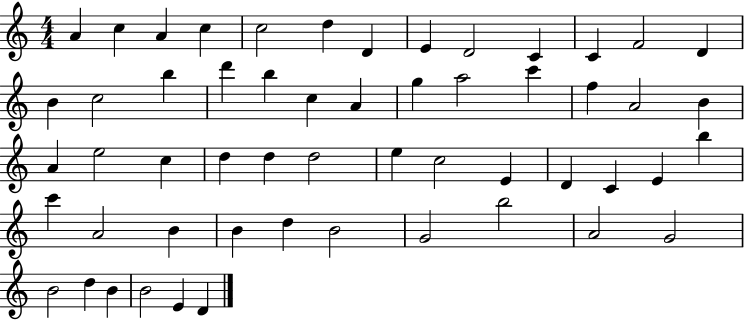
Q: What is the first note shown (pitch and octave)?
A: A4